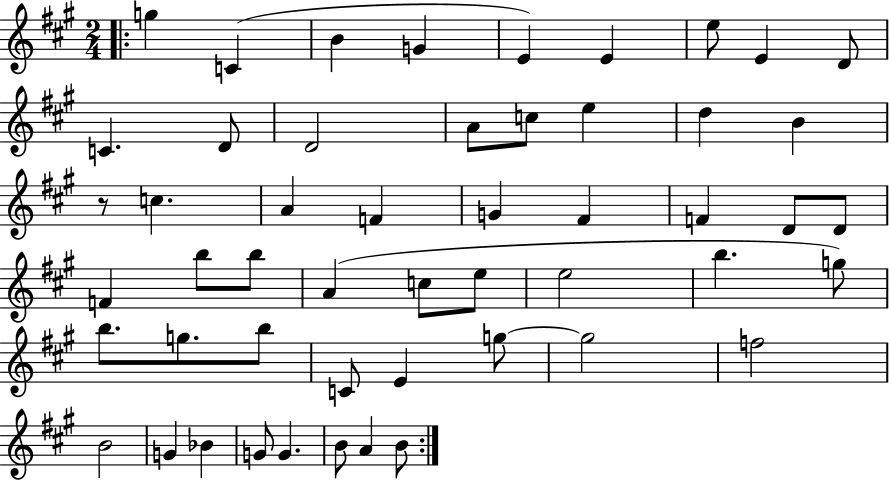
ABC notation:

X:1
T:
M:2/4
L:1/8
K:A
|: =g2 (=C2 | B2 =G2 | E2) E2 | e E2 D |
=C3 D | D4 | A =c e2 | d2 B2 |
z =c3 | A2 =F2 | =G2 F2 | =F2 D D |
=F2 b b | (A2 =c e | e4 | b3 =g) |
b3/2 =g3/2 b | =C E2 =g- | =g4 | =f4 |
B4 | =G2 _B2 | =G =G3 | B A2 B :|